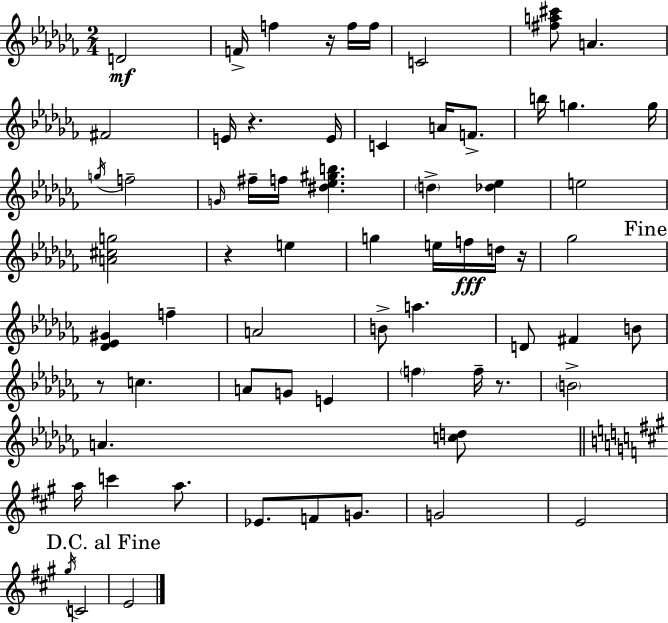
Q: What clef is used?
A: treble